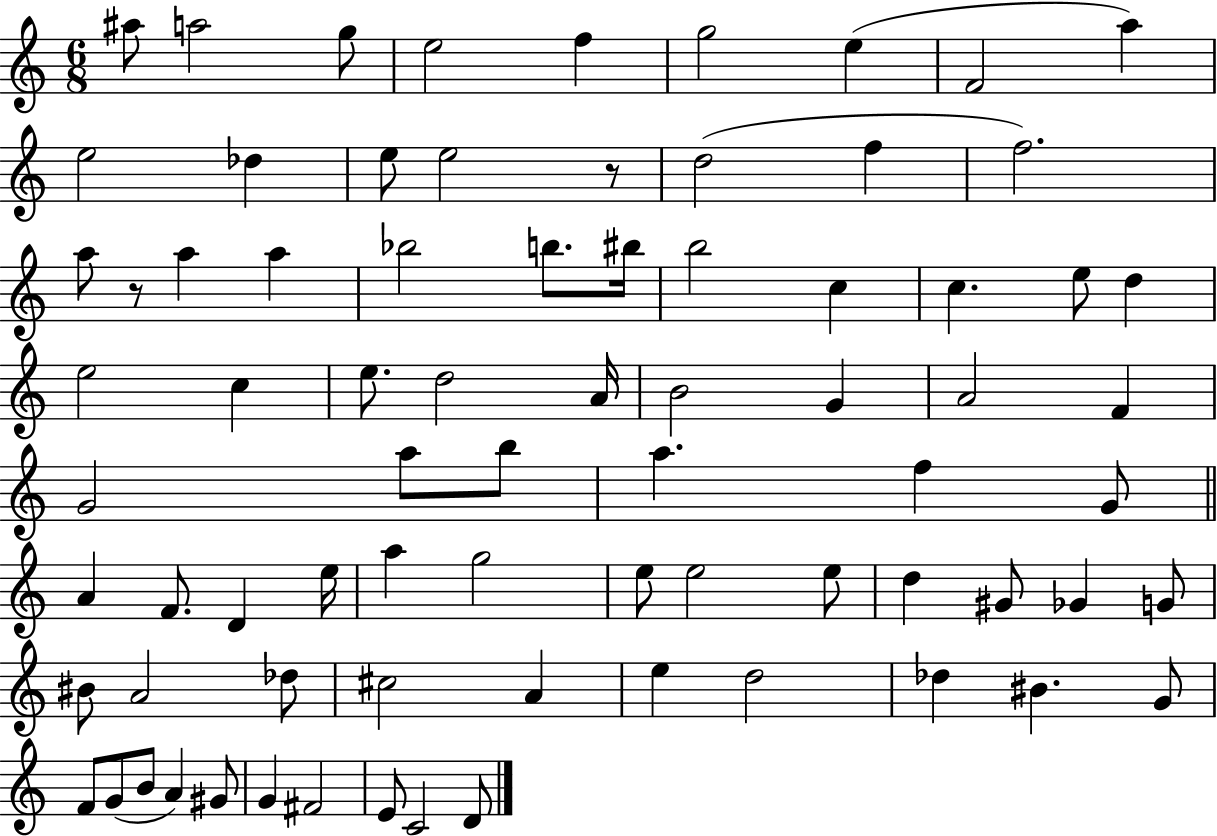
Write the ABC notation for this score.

X:1
T:
M:6/8
L:1/8
K:C
^a =a4 g | e4 f2 | g4 (e2 | F4 a2) |
e4 _d2 | e e4 z | (d4 f2 | f6) |
a z a2 a2 | _b4 =b3/2 ^b/2 | b4 c2 | c3 e d2 |
e4 c2 | e3/2 d4 A/2 | B4 G2 | A4 F2 |
G4 a b | a3 f2 G ||
K:C
A2 F3/2 D2 e/2 | a2 g4 | e e4 e | d2 ^G _G2 =G |
^B A4 _d | ^c4 A2 | e2 d4 | _d2 ^B3 G |
F (G B A2) ^G | G2 ^F4 | E C4 D |]